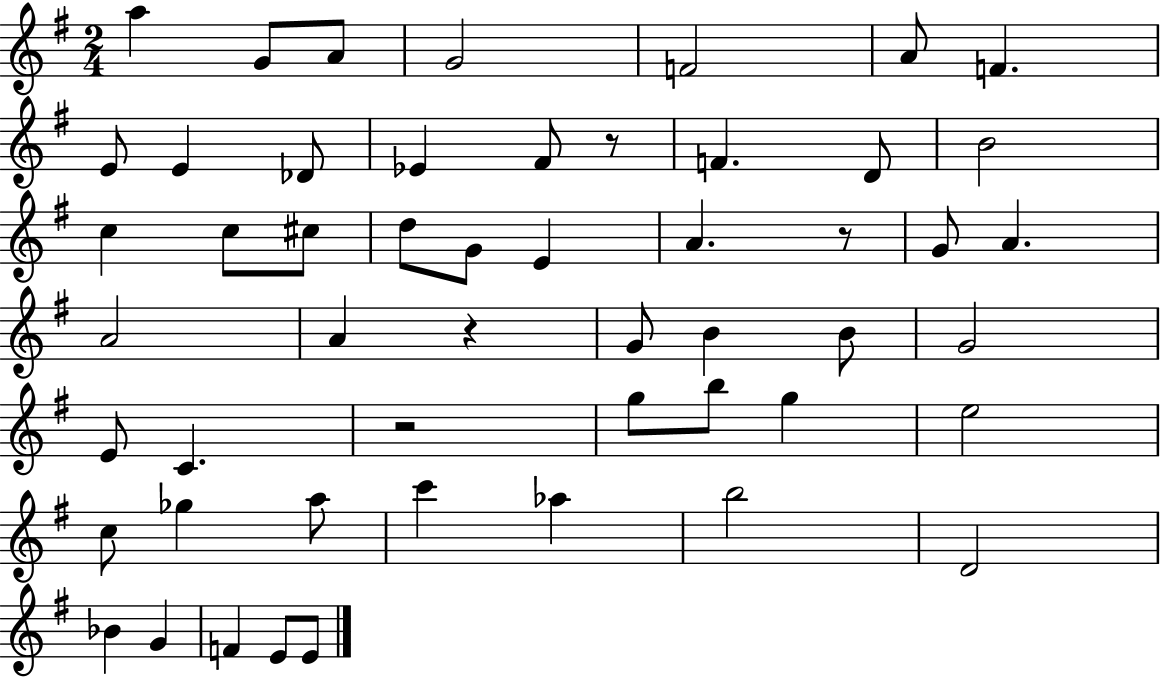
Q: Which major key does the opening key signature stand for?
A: G major